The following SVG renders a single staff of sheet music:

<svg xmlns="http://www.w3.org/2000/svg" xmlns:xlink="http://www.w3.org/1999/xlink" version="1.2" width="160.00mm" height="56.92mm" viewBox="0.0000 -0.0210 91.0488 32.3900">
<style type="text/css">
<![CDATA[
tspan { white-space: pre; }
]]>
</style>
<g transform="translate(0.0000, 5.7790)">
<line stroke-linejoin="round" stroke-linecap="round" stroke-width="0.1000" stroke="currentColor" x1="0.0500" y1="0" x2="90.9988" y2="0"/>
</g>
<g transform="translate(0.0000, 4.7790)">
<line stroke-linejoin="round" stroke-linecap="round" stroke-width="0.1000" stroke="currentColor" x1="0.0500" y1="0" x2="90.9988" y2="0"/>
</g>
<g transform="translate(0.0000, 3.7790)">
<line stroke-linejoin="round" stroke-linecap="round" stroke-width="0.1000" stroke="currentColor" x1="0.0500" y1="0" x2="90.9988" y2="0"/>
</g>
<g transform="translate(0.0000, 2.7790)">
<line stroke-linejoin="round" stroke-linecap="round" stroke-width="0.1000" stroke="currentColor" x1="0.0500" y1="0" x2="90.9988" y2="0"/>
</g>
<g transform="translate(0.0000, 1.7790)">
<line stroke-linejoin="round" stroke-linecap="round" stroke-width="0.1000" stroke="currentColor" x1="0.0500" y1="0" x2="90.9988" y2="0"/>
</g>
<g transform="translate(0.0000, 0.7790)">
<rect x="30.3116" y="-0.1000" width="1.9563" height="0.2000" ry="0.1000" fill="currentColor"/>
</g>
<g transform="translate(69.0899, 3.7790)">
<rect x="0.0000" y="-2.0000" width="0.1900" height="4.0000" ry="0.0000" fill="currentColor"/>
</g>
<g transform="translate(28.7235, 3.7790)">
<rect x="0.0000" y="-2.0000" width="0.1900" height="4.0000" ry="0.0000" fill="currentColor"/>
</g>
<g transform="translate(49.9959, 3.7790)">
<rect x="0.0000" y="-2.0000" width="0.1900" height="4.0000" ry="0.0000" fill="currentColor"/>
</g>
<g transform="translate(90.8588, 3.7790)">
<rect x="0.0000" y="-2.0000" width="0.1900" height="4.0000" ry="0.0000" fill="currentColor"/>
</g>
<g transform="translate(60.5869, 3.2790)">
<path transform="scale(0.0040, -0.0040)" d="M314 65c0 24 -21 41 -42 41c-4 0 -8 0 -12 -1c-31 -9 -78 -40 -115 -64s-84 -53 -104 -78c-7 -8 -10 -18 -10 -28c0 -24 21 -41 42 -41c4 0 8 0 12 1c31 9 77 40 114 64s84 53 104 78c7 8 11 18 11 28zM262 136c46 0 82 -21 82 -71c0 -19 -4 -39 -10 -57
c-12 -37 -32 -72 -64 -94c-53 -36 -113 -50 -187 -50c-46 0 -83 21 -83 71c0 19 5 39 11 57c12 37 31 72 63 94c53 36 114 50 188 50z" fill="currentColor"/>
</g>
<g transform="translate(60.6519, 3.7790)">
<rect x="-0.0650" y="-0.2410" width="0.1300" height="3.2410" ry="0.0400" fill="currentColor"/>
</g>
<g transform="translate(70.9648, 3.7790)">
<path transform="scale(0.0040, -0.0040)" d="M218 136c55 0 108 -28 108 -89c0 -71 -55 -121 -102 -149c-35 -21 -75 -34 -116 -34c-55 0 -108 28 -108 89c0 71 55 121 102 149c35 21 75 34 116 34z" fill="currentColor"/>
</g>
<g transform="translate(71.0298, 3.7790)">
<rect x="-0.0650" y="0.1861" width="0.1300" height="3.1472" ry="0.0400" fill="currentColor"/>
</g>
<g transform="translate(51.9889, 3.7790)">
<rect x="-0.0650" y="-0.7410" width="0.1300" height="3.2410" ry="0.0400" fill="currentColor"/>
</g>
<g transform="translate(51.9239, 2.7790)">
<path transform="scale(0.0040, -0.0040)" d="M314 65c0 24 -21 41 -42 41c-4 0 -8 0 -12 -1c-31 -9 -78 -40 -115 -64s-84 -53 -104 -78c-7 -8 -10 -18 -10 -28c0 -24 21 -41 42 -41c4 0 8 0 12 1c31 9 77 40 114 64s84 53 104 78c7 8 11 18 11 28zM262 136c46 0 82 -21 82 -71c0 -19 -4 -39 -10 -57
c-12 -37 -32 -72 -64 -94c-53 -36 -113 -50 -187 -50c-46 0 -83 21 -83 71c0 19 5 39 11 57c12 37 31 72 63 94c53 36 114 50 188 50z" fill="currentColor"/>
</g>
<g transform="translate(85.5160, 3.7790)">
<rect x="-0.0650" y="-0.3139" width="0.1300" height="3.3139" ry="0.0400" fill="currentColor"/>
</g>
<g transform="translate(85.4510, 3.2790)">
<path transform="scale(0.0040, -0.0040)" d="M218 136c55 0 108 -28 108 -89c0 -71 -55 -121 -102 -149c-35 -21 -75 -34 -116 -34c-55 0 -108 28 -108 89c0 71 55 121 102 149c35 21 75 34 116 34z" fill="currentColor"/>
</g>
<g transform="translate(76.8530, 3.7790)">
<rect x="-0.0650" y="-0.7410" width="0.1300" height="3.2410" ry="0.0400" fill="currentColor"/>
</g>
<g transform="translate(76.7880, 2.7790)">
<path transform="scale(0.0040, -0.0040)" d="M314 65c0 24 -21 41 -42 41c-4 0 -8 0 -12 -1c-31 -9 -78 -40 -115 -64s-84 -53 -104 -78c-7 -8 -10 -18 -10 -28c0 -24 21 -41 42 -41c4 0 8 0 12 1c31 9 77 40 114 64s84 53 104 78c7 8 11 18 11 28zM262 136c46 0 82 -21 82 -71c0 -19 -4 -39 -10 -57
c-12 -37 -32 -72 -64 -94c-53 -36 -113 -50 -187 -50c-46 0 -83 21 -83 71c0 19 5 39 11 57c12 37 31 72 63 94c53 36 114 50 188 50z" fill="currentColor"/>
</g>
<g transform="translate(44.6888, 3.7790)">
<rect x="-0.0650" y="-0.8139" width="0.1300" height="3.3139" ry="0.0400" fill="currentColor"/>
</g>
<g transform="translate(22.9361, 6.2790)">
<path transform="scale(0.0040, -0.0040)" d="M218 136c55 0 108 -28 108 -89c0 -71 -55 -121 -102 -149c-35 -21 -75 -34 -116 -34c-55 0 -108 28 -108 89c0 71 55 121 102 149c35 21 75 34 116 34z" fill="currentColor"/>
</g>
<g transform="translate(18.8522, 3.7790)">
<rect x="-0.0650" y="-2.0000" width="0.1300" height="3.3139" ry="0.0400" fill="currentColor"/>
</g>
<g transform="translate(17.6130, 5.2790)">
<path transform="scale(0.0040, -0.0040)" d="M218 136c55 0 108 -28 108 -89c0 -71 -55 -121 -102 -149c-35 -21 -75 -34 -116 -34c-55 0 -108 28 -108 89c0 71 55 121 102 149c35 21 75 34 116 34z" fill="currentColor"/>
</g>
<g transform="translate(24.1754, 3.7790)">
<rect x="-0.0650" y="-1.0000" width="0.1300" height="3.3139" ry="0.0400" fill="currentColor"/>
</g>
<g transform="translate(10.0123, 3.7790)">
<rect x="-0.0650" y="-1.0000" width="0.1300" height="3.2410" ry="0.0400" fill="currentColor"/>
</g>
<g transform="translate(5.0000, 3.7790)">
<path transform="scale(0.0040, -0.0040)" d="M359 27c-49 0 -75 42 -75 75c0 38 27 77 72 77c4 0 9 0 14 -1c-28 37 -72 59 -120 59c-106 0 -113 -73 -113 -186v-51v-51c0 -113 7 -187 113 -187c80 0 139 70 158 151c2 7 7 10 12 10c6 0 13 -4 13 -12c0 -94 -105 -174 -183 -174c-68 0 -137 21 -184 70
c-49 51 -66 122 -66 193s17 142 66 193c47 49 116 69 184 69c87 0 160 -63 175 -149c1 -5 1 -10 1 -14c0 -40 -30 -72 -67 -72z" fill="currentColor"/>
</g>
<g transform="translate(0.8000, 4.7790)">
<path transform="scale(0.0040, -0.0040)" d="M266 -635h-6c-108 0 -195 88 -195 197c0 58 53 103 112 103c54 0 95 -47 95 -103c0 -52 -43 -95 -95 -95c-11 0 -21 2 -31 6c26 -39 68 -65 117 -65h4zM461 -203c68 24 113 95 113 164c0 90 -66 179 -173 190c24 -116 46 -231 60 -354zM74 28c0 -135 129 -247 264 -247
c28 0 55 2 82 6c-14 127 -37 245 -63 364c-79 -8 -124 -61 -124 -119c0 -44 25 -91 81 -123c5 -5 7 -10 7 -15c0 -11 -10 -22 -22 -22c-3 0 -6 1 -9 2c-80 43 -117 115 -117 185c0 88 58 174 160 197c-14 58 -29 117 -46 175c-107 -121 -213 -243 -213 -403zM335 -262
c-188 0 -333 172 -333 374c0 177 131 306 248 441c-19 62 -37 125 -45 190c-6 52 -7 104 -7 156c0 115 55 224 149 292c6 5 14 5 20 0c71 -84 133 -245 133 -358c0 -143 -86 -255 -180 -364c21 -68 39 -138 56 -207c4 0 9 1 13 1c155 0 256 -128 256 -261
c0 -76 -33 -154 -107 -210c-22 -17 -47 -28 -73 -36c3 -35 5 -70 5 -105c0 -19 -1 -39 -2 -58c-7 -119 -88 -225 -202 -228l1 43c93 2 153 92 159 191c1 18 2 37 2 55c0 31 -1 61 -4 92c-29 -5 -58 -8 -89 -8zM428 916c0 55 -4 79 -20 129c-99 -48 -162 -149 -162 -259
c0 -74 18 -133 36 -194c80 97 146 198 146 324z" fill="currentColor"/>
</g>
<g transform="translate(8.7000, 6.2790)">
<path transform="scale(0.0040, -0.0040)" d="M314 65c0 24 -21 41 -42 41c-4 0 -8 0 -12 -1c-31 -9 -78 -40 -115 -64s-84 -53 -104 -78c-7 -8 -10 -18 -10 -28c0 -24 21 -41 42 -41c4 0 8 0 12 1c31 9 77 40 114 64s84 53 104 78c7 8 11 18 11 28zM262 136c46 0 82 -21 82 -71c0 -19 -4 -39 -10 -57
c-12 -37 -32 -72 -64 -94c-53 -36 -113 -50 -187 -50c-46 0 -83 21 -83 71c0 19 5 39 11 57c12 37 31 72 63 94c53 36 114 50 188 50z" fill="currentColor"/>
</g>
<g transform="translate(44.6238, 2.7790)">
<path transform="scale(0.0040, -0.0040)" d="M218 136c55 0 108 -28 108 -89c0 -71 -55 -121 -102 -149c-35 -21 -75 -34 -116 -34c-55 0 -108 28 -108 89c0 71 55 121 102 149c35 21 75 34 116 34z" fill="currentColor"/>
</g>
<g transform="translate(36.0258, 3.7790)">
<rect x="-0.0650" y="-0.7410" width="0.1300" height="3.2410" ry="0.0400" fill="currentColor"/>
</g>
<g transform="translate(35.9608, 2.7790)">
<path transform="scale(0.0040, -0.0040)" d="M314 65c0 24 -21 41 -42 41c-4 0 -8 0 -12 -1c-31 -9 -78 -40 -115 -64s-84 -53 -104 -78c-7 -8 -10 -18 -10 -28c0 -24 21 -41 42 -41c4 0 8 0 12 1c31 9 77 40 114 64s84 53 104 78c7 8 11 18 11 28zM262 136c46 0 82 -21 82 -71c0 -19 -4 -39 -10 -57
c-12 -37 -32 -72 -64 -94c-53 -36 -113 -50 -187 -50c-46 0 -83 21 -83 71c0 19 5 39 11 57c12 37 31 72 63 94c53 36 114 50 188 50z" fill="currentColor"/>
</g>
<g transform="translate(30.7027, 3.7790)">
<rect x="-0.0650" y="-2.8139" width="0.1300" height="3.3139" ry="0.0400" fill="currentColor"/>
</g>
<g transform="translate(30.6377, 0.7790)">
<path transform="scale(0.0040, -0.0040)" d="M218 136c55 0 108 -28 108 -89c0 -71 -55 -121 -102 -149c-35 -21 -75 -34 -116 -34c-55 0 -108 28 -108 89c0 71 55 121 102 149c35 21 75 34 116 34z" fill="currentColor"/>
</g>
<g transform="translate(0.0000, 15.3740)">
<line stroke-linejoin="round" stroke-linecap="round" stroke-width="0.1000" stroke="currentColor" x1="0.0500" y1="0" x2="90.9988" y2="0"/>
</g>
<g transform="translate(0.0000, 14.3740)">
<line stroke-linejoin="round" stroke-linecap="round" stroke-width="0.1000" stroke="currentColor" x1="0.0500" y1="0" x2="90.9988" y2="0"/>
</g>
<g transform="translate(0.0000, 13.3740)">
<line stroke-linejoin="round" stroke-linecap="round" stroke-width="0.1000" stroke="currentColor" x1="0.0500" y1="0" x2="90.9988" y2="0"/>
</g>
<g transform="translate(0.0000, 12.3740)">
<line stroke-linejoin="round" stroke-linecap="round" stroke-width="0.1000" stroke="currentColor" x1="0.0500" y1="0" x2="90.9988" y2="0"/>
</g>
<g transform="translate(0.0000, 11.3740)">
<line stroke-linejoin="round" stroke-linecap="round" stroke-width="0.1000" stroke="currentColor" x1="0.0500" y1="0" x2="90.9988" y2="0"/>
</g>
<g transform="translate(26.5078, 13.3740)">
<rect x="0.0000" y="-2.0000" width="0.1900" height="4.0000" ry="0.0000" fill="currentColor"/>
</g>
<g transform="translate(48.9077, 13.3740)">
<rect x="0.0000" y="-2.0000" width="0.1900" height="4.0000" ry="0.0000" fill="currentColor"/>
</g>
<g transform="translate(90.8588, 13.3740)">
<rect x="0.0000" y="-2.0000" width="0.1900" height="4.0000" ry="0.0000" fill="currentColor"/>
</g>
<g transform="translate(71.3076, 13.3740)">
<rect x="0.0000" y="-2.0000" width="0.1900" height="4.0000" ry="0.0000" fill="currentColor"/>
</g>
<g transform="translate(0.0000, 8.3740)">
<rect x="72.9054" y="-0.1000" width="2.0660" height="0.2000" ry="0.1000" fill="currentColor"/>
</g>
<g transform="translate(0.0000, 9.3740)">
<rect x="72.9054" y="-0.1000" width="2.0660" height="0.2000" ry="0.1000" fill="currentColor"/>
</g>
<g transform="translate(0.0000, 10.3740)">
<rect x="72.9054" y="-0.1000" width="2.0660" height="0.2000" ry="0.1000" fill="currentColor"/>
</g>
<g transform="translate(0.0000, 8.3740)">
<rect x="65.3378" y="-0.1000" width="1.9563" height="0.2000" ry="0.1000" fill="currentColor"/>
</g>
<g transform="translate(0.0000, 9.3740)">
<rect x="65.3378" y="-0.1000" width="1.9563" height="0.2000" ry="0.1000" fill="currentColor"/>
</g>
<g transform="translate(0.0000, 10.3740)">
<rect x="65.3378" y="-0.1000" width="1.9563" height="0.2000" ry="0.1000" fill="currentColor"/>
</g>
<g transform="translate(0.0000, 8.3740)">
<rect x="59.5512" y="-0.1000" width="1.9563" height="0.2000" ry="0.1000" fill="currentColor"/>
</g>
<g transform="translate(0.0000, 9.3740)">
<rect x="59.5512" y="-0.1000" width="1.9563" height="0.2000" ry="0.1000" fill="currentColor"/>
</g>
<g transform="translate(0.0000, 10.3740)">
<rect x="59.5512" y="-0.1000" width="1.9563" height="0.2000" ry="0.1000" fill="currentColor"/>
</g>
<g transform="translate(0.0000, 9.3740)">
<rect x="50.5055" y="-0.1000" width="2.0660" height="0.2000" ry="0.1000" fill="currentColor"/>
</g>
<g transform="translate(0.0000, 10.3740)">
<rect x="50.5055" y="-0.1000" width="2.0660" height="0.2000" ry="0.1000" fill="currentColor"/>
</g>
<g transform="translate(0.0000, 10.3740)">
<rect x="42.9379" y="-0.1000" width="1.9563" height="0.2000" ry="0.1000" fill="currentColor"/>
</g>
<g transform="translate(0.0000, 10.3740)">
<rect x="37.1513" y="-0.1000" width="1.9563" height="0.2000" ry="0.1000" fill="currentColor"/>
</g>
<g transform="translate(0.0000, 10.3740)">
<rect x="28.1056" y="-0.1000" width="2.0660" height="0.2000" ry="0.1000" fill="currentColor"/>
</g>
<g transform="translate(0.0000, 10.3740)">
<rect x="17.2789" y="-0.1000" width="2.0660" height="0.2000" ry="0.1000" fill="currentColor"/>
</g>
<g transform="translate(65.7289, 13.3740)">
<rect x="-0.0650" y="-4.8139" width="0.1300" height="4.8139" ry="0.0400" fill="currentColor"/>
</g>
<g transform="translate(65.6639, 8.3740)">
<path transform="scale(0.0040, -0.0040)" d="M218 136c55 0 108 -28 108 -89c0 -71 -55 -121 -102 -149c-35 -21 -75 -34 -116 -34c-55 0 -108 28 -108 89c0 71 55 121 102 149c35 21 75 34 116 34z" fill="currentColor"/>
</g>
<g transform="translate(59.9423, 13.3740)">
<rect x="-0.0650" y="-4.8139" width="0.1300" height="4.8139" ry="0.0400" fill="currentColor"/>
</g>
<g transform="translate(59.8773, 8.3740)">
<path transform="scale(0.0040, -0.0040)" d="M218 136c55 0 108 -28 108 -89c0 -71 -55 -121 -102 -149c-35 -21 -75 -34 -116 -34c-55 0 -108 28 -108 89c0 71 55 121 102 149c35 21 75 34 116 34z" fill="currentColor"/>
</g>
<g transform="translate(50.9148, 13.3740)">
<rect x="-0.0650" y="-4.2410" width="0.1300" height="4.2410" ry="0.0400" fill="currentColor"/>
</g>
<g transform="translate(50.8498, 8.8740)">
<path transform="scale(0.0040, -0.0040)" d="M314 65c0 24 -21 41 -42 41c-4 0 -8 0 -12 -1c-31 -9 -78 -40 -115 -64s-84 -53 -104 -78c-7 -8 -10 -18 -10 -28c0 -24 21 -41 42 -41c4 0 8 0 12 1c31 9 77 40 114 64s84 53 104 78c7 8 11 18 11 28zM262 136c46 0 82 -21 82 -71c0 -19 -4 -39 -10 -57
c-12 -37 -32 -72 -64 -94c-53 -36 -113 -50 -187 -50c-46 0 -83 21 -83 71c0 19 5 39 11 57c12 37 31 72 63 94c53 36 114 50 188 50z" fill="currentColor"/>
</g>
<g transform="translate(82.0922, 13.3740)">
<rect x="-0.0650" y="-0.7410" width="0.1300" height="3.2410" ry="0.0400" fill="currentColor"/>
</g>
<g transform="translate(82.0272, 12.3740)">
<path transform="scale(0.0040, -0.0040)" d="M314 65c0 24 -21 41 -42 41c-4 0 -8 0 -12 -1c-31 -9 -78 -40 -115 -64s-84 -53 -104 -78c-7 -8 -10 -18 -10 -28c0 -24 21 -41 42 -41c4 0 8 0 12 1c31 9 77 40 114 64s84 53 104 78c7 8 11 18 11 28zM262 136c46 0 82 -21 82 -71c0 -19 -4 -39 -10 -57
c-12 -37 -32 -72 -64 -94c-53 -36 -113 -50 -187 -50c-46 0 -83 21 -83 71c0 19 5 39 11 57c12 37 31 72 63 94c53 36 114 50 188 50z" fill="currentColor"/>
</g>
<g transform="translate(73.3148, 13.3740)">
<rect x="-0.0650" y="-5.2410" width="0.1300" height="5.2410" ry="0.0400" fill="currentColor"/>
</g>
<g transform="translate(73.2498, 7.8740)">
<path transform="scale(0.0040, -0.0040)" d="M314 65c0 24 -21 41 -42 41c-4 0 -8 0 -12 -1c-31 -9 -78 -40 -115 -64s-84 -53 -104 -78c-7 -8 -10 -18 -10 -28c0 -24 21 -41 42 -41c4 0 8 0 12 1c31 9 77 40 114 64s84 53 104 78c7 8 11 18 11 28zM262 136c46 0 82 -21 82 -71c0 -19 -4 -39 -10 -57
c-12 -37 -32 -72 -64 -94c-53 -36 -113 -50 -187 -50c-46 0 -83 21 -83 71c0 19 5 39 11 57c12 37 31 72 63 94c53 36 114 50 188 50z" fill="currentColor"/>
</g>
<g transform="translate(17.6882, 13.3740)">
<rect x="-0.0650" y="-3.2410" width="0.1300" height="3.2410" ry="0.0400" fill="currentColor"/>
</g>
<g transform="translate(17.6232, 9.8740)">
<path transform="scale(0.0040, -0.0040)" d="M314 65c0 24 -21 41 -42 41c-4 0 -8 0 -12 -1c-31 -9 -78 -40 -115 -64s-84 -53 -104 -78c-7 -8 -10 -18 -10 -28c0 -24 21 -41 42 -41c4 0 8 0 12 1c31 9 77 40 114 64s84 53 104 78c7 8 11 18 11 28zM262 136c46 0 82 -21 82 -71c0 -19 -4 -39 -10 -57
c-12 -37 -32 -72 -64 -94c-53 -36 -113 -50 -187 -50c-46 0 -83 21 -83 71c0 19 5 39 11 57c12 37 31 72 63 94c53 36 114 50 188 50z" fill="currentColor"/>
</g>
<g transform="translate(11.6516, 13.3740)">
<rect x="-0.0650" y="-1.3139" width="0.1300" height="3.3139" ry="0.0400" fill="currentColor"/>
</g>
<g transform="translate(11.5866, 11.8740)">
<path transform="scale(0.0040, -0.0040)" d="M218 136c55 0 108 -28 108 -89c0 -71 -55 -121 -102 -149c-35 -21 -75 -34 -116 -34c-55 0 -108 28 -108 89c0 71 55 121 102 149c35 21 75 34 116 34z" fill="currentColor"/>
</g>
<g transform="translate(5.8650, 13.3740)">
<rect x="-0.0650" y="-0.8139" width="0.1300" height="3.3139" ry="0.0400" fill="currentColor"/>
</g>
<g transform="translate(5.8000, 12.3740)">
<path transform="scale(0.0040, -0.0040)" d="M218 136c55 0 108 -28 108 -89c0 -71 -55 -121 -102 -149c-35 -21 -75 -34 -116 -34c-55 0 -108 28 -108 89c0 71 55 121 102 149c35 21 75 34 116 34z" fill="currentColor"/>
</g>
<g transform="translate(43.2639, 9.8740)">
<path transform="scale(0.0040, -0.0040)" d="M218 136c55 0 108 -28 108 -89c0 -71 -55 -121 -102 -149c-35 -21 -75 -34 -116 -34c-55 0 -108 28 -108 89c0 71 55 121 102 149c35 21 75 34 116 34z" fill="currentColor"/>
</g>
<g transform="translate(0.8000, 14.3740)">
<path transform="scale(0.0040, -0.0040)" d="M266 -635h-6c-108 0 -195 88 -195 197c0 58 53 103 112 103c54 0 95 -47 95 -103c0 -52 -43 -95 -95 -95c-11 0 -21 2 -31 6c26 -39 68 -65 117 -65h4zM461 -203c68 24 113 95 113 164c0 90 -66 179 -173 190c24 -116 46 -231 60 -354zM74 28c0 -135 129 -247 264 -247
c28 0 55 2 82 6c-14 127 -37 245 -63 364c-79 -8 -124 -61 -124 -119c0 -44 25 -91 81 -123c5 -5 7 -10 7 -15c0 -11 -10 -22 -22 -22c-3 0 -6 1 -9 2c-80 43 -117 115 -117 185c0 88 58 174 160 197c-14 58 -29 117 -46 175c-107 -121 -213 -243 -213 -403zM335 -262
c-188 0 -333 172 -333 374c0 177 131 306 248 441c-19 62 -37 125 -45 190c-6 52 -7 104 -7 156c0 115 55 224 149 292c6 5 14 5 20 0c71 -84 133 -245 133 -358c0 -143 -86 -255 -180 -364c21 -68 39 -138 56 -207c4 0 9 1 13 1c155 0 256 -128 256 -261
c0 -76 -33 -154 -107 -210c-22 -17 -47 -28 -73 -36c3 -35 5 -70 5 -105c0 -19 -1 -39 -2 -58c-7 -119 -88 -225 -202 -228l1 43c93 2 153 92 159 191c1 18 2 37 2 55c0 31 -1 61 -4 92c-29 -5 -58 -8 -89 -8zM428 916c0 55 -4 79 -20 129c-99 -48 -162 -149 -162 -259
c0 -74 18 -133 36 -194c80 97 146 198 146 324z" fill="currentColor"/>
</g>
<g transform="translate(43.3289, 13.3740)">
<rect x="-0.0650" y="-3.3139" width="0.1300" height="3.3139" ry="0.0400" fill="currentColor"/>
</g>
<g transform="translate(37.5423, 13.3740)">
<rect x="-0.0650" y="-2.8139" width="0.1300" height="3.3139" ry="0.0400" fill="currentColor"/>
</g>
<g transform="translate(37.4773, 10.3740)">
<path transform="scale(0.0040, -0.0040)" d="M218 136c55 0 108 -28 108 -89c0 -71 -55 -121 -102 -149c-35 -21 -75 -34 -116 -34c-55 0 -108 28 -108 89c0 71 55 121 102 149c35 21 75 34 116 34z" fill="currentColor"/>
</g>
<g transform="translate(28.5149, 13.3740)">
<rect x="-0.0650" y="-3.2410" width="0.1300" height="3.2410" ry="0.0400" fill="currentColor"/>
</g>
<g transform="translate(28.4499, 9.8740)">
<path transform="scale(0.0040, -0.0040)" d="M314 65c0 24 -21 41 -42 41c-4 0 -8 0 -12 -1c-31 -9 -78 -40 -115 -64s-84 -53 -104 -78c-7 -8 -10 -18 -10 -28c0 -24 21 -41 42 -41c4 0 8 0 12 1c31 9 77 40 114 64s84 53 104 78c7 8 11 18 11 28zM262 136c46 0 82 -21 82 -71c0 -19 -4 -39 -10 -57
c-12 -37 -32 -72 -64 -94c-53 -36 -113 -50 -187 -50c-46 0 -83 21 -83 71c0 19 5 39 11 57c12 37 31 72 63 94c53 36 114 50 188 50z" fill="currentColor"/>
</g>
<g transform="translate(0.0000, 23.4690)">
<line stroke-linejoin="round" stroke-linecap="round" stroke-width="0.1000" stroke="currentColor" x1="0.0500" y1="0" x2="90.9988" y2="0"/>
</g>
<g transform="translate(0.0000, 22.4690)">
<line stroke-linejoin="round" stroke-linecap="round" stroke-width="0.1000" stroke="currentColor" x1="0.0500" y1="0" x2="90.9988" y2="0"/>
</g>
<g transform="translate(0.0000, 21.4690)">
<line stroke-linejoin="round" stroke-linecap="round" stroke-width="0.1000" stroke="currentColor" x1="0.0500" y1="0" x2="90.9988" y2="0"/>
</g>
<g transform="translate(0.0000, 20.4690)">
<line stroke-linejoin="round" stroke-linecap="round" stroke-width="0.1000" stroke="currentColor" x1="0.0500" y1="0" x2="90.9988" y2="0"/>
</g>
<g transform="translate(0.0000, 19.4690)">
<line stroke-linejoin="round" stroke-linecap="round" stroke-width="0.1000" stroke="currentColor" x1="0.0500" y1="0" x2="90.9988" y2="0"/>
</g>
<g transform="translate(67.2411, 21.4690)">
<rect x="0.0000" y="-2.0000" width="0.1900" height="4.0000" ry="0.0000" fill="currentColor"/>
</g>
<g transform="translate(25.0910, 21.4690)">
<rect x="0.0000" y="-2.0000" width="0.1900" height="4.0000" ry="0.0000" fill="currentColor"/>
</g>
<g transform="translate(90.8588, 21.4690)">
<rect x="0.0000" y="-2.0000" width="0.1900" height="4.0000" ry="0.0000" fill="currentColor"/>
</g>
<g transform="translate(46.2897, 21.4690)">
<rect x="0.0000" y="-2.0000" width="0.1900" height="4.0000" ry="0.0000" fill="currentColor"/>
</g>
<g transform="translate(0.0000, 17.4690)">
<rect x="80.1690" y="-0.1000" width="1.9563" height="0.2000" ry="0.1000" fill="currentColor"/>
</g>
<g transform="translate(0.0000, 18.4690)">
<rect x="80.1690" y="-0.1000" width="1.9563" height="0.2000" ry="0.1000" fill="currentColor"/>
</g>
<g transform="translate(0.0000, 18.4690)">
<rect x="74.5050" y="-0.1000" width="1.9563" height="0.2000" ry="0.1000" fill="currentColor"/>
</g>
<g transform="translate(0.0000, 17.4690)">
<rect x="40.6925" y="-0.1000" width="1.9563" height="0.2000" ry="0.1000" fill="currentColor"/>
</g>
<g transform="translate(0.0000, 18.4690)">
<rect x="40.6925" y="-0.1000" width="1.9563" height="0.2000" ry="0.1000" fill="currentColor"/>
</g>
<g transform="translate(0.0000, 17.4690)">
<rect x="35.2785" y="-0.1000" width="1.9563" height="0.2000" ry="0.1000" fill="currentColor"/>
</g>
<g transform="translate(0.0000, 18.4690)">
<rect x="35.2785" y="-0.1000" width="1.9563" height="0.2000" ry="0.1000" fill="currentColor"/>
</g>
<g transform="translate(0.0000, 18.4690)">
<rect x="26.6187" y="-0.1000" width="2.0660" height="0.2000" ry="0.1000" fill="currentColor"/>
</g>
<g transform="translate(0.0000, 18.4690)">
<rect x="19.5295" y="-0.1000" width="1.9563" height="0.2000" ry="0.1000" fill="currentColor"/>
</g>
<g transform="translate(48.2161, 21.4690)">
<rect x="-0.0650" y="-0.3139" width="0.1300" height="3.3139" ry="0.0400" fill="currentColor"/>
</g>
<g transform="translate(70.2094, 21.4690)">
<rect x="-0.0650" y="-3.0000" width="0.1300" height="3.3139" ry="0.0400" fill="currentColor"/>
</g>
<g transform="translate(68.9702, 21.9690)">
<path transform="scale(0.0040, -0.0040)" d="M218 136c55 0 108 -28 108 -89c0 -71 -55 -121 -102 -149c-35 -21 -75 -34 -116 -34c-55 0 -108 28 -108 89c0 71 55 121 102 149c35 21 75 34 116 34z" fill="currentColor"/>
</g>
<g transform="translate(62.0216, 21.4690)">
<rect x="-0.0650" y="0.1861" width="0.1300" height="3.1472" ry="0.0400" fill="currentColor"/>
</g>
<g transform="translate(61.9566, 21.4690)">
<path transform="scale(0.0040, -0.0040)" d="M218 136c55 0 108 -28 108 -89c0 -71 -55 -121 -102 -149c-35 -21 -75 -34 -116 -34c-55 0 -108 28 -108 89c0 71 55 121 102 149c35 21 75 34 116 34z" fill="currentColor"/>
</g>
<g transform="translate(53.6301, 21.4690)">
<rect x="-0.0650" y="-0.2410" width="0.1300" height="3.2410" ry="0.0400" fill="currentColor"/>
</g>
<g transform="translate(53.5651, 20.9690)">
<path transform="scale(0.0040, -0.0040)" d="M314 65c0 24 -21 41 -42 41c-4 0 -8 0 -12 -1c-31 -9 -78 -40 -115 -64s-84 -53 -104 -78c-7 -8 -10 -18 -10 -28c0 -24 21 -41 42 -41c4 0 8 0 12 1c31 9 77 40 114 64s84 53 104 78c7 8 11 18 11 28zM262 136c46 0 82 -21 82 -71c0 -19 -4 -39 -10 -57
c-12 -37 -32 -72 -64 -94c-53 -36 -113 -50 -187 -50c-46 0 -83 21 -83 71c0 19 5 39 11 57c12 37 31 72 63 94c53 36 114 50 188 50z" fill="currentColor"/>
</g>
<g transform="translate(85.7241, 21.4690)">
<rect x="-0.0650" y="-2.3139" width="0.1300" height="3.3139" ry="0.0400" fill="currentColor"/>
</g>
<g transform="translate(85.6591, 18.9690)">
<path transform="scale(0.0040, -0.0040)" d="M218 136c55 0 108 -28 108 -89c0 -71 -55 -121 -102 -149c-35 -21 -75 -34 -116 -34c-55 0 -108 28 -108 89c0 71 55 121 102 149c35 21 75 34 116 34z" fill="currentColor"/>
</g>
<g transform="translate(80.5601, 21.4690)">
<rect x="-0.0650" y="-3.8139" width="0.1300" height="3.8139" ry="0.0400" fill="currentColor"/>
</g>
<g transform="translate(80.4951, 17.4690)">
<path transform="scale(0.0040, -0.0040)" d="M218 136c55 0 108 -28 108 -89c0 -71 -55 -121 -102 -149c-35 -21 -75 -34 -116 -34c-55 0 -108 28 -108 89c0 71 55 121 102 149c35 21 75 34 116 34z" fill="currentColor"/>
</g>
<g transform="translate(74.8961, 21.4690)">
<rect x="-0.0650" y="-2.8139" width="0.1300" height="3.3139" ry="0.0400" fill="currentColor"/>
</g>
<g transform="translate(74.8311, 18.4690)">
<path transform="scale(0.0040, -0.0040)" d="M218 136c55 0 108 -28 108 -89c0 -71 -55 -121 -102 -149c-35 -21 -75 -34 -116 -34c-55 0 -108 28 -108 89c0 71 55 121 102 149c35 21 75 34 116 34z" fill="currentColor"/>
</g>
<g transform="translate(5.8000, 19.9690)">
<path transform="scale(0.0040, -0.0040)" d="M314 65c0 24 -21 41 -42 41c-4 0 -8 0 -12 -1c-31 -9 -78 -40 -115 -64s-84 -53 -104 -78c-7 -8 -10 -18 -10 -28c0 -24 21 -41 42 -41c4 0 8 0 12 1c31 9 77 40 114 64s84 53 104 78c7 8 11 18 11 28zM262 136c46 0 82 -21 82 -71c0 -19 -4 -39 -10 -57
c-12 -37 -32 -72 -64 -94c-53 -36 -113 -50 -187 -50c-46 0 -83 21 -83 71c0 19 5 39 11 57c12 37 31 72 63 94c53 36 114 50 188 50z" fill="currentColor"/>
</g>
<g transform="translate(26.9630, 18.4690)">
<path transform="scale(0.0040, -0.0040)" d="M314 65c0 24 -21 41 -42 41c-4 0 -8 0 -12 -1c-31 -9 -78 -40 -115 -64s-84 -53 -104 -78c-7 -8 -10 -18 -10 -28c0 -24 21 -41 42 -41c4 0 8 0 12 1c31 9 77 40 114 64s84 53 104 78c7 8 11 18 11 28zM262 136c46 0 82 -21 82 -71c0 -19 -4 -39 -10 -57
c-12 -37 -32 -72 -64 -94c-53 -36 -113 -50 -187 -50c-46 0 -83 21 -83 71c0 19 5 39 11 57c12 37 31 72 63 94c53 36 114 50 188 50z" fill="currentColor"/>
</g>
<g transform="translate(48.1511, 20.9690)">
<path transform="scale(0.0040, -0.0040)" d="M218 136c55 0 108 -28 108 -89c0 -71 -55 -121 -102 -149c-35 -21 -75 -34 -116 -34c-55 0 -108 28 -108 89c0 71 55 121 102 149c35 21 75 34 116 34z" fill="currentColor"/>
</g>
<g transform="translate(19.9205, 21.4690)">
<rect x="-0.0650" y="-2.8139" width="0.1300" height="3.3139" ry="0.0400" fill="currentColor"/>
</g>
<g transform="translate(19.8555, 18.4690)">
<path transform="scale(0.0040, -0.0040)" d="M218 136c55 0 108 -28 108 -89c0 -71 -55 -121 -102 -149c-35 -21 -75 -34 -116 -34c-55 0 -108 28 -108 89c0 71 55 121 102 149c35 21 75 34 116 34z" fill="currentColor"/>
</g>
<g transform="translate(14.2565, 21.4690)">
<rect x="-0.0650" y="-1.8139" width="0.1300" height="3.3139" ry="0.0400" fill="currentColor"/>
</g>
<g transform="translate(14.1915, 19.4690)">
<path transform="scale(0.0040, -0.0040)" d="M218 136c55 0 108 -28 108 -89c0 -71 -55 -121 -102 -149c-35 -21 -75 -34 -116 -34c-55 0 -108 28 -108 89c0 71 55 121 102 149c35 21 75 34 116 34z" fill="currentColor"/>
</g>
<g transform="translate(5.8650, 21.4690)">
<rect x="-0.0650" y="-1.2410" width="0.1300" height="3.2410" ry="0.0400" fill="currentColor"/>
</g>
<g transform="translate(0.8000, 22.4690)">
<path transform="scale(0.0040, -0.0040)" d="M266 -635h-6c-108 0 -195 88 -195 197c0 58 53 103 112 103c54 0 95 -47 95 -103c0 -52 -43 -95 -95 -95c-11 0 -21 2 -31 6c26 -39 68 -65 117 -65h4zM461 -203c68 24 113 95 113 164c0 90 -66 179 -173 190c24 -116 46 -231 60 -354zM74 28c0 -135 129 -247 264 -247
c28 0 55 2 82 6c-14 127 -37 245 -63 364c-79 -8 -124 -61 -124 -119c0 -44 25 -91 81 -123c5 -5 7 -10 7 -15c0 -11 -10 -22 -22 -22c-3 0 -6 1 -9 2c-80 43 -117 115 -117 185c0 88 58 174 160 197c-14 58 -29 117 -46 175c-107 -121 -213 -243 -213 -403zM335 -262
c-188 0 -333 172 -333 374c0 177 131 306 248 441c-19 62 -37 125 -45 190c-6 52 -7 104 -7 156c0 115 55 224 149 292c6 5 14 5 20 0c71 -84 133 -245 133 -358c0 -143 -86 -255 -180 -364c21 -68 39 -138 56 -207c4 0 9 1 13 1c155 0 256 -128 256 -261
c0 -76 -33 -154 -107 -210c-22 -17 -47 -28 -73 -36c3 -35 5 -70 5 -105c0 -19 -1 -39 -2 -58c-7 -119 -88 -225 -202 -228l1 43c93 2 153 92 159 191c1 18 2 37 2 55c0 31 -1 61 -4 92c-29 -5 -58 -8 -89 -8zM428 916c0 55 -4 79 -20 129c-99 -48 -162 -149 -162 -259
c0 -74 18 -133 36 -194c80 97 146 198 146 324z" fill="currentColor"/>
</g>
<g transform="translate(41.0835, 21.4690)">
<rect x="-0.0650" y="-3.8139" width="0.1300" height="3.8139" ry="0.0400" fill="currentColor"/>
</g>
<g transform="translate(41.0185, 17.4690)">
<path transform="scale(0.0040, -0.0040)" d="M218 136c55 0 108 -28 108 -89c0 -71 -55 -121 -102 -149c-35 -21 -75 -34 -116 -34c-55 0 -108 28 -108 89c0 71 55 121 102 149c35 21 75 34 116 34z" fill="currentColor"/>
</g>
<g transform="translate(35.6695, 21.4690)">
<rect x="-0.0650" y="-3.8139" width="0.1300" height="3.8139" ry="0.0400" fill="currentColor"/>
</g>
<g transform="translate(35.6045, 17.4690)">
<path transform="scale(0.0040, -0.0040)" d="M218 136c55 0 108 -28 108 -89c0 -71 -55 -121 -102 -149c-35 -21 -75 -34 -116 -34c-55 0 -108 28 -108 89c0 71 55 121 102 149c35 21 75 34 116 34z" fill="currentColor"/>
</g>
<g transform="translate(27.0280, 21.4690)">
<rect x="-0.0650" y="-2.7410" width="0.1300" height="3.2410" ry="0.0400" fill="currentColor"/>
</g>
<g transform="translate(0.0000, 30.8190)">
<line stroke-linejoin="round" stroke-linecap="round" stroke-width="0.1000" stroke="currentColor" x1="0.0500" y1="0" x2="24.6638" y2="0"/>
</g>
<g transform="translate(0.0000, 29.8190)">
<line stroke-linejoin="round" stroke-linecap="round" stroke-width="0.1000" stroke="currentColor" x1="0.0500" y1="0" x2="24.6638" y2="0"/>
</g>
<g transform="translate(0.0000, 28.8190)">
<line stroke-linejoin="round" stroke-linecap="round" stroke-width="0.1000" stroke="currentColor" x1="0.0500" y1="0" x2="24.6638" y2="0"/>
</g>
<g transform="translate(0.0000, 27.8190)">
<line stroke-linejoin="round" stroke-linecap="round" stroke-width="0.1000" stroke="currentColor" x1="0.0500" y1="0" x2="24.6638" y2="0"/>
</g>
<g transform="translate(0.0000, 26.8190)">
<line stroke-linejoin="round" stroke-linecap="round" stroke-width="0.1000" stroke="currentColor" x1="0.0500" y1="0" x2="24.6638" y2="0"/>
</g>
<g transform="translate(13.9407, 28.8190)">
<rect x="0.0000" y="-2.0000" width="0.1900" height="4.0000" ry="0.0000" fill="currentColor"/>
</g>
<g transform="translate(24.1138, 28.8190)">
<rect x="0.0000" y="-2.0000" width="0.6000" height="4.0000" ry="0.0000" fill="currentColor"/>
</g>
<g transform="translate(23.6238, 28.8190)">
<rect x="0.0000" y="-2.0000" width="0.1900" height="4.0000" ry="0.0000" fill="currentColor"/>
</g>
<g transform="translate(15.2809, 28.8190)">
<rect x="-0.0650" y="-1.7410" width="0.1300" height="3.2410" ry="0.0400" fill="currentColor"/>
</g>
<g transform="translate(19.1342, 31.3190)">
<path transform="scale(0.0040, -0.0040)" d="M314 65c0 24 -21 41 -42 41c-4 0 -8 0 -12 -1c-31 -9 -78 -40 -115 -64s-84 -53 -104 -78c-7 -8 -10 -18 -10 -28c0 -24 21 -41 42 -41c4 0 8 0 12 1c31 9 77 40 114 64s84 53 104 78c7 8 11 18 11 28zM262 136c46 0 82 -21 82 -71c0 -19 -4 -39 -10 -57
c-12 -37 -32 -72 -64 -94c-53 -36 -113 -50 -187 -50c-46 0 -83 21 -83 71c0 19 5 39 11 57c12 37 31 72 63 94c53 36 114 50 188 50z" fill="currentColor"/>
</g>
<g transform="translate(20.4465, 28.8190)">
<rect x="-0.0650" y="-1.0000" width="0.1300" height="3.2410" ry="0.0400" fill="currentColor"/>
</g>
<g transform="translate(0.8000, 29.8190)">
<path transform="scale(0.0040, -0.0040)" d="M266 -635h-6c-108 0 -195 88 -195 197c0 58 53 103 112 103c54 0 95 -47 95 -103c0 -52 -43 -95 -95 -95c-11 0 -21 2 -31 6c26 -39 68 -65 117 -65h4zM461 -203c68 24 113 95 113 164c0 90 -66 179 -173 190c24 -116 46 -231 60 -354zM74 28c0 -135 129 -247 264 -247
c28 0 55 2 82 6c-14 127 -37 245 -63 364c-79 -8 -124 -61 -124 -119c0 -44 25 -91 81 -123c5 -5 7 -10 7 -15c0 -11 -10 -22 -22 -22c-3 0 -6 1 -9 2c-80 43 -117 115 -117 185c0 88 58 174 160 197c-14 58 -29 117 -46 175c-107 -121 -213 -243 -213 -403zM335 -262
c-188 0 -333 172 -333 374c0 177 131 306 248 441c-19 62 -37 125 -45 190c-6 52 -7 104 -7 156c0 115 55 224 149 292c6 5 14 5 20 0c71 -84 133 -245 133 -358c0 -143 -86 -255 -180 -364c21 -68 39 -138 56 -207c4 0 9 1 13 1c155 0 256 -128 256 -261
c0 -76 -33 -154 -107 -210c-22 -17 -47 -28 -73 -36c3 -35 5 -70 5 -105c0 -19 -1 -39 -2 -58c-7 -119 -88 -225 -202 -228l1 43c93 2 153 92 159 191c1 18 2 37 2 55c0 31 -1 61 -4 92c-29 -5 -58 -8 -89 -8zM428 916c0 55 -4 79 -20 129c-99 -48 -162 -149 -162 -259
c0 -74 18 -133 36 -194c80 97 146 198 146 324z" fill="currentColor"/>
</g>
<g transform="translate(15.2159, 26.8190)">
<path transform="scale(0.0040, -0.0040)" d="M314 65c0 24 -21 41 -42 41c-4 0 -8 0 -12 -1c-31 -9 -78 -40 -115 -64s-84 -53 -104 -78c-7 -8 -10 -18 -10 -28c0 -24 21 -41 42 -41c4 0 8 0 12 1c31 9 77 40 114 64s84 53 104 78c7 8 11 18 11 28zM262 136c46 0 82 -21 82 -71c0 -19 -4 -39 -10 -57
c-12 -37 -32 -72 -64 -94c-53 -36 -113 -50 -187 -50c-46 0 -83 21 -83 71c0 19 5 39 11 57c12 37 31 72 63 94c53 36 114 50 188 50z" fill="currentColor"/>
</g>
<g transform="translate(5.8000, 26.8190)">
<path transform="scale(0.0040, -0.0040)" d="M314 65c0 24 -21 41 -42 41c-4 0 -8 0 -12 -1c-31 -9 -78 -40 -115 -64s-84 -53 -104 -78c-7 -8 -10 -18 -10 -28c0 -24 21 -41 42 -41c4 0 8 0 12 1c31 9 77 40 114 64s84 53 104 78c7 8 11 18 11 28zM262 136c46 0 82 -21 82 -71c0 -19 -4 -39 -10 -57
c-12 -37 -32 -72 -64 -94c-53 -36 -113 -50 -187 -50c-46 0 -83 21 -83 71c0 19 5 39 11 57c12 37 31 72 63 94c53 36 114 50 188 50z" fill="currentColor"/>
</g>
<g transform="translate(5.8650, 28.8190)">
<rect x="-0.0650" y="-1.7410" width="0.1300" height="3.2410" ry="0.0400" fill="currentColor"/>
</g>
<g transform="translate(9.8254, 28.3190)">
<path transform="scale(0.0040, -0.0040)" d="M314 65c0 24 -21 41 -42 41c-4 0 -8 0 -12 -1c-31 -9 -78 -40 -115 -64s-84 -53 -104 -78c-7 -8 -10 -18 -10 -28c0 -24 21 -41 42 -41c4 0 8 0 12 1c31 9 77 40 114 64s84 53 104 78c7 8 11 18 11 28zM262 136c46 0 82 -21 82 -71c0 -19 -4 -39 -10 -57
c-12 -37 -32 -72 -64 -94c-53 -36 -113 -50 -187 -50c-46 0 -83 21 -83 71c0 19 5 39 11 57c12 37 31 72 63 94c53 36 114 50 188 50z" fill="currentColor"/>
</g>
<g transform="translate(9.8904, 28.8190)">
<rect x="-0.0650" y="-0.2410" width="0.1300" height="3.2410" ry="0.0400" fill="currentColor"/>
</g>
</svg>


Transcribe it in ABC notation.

X:1
T:
M:C
L:1/8
K:C
D4 F2 D2 | a2 d4 d2 | d4 c4 | B2 d4 c2 |
d2 e2 b4 | b4 a2 b2 | d'4 e'2 e'2 | f'4 d4 |
e4 f2 a2 | a4 c'2 c'2 | c2 c4 B2 | A2 a2 c'2 g2 |
f4 c4 | f4 D4 |]